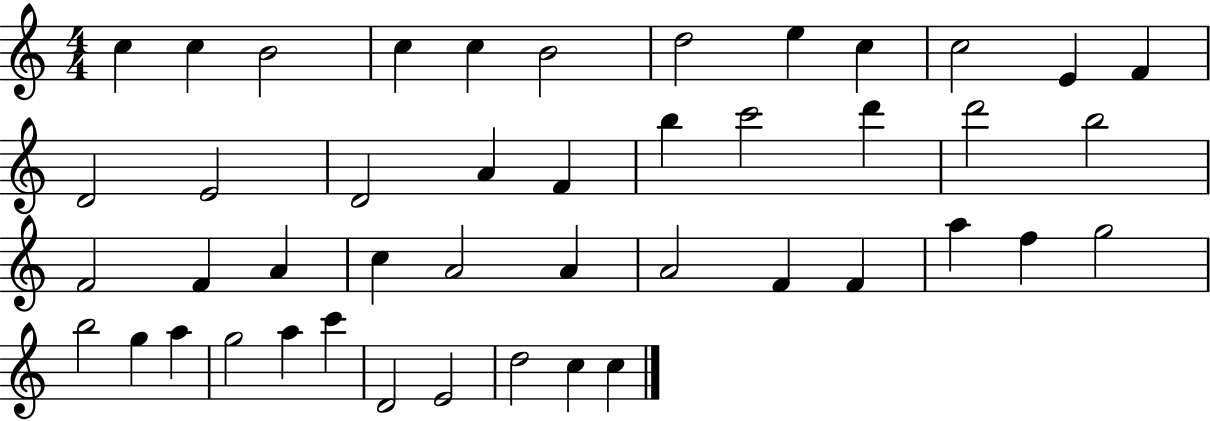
{
  \clef treble
  \numericTimeSignature
  \time 4/4
  \key c \major
  c''4 c''4 b'2 | c''4 c''4 b'2 | d''2 e''4 c''4 | c''2 e'4 f'4 | \break d'2 e'2 | d'2 a'4 f'4 | b''4 c'''2 d'''4 | d'''2 b''2 | \break f'2 f'4 a'4 | c''4 a'2 a'4 | a'2 f'4 f'4 | a''4 f''4 g''2 | \break b''2 g''4 a''4 | g''2 a''4 c'''4 | d'2 e'2 | d''2 c''4 c''4 | \break \bar "|."
}